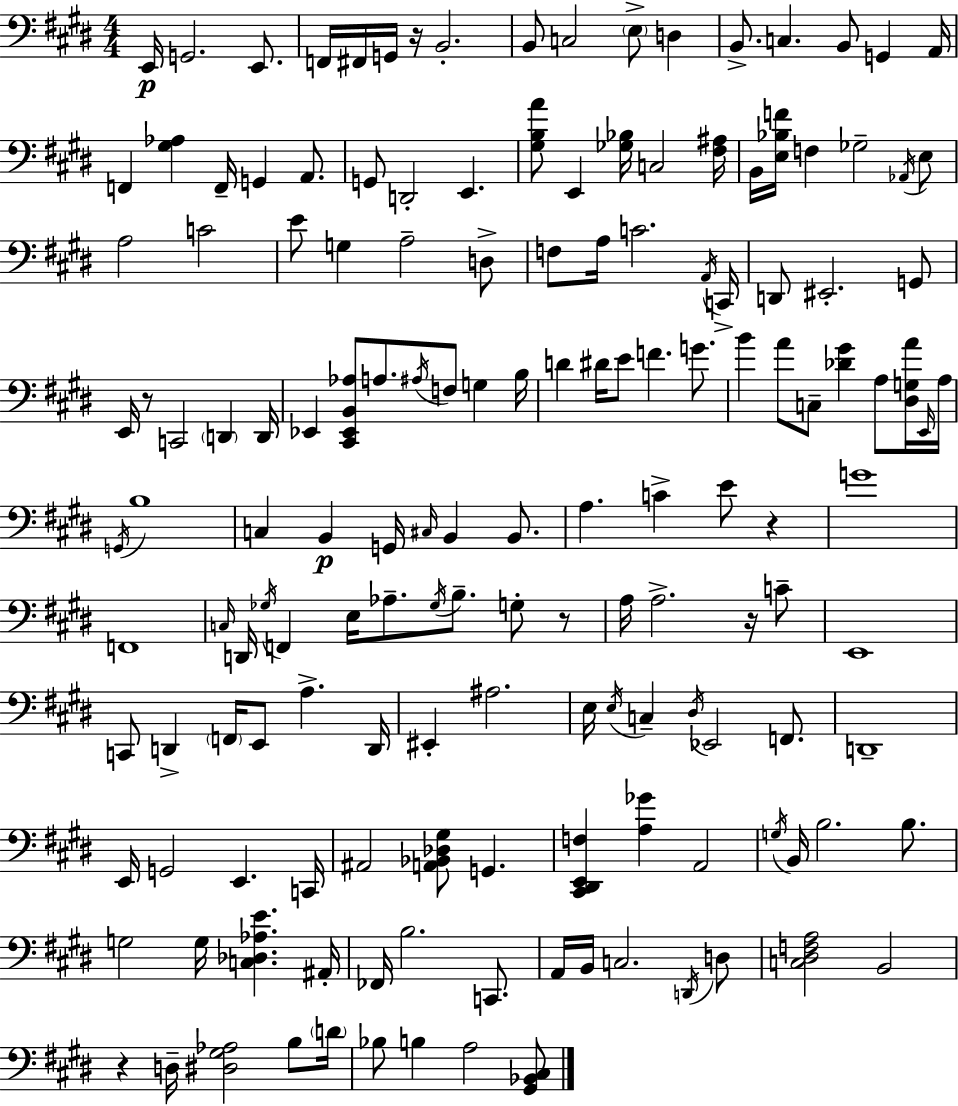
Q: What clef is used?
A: bass